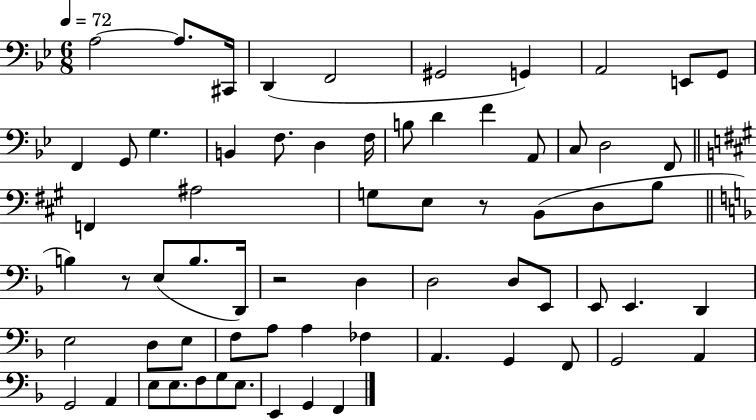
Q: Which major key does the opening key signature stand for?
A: Bb major